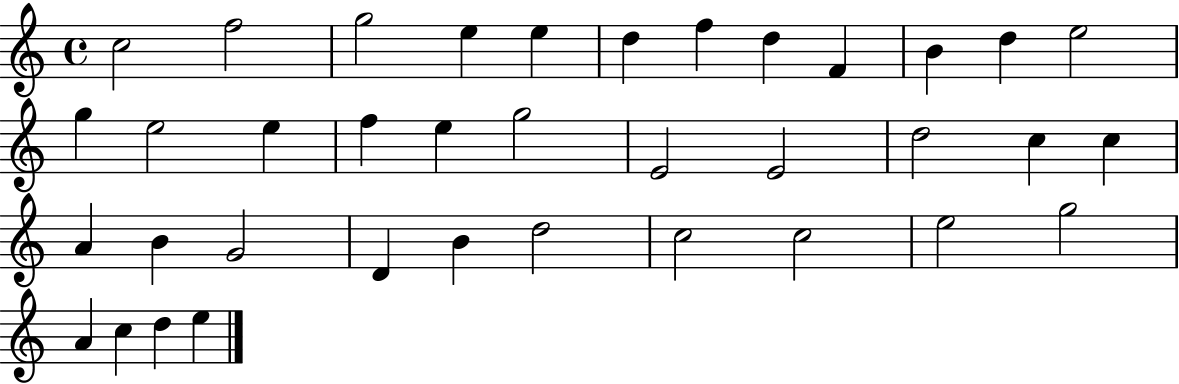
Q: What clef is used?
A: treble